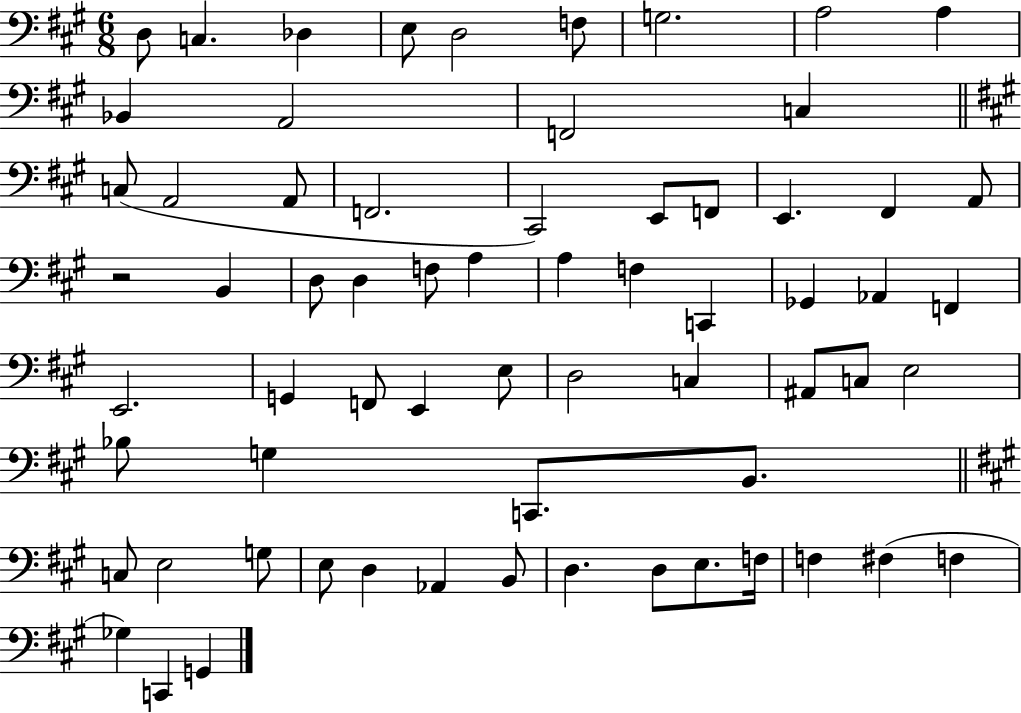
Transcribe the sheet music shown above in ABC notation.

X:1
T:
M:6/8
L:1/8
K:A clef=bass
D, =C,3 _D,2 | E, D,4 =F, | =G,6 | A,4 A,2 |
_B,,2 A,,4 | =F,,4 =C,2 ||
K:A clef=bass
(=C, A,,4 A,, | =F,,6 | C,,4) E,, =F,, | E,,3 F,,2 A,, |
z4 B,,2 | D, D,2 =F, A,2 | A,2 =F,2 =C,,2 | _G,,2 _A,,2 =F,,2 |
E,,6 | =G,,2 =F,, E,,2 E, | D,4 =C,2 | ^A,, =C, E,4 |
_B, =G,2 =C,,3/2 =B,,3/2 ||
K:A clef=bass
=C, E,4 =G, | E, D,2 _A,,2 B,, | D,3 D, E,3/2 =F,/2 | =F,2 (^F,2 =F,2 |
_G,2) =C,,2 =G,,2 |]